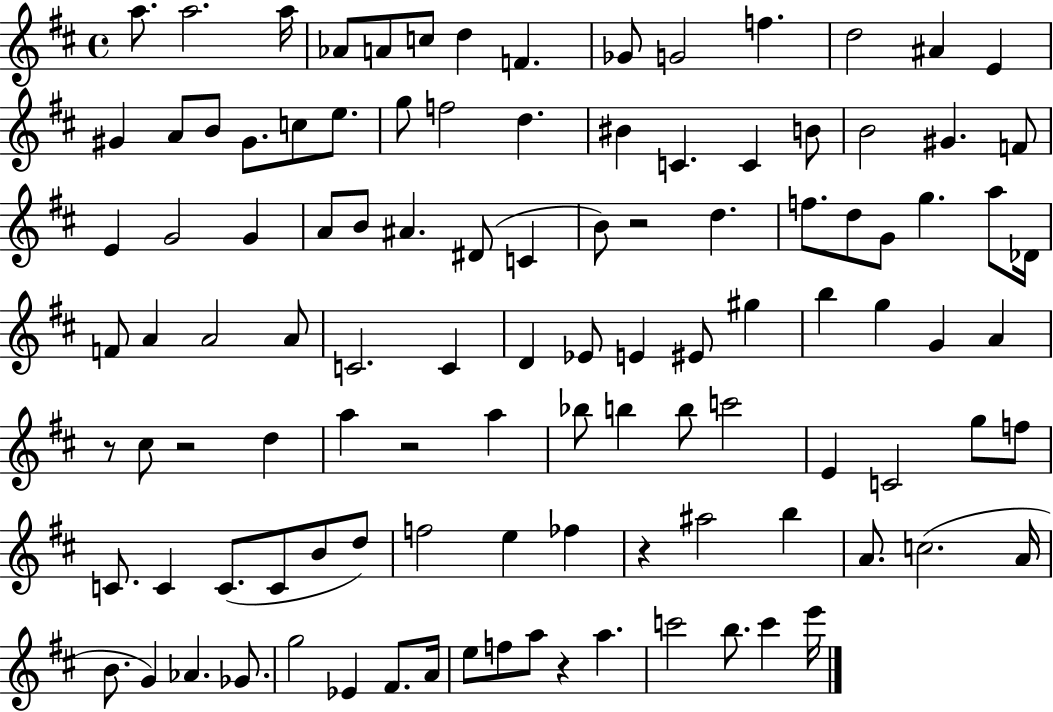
{
  \clef treble
  \time 4/4
  \defaultTimeSignature
  \key d \major
  a''8. a''2. a''16 | aes'8 a'8 c''8 d''4 f'4. | ges'8 g'2 f''4. | d''2 ais'4 e'4 | \break gis'4 a'8 b'8 gis'8. c''8 e''8. | g''8 f''2 d''4. | bis'4 c'4. c'4 b'8 | b'2 gis'4. f'8 | \break e'4 g'2 g'4 | a'8 b'8 ais'4. dis'8( c'4 | b'8) r2 d''4. | f''8. d''8 g'8 g''4. a''8 des'16 | \break f'8 a'4 a'2 a'8 | c'2. c'4 | d'4 ees'8 e'4 eis'8 gis''4 | b''4 g''4 g'4 a'4 | \break r8 cis''8 r2 d''4 | a''4 r2 a''4 | bes''8 b''4 b''8 c'''2 | e'4 c'2 g''8 f''8 | \break c'8. c'4 c'8.( c'8 b'8 d''8) | f''2 e''4 fes''4 | r4 ais''2 b''4 | a'8. c''2.( a'16 | \break b'8. g'4) aes'4. ges'8. | g''2 ees'4 fis'8. a'16 | e''8 f''8 a''8 r4 a''4. | c'''2 b''8. c'''4 e'''16 | \break \bar "|."
}